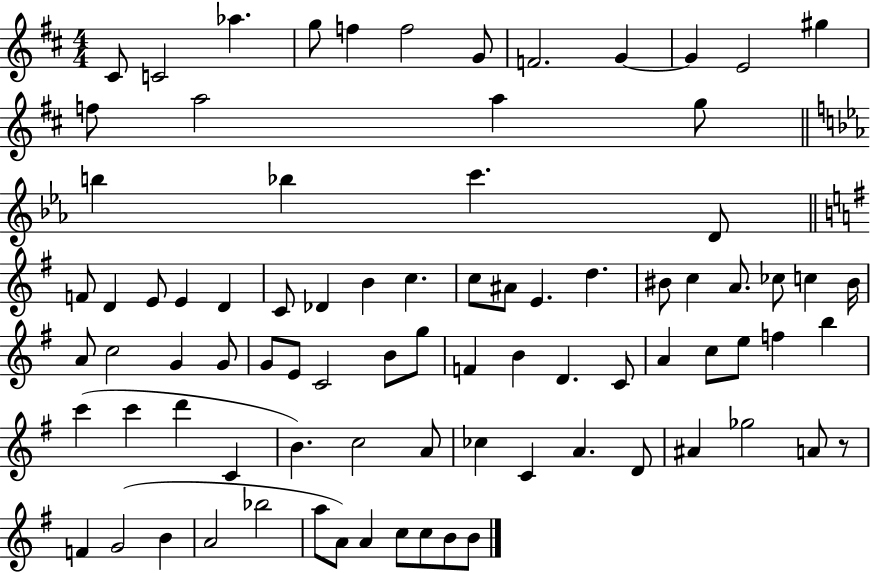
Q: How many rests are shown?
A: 1